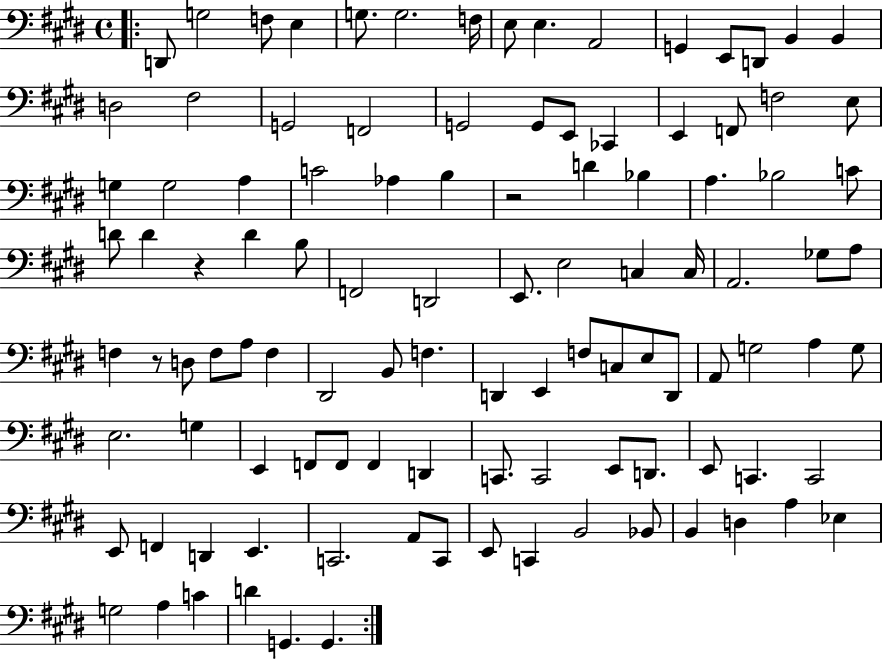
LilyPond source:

{
  \clef bass
  \time 4/4
  \defaultTimeSignature
  \key e \major
  \repeat volta 2 { \bar ".|:" d,8 g2 f8 e4 | g8. g2. f16 | e8 e4. a,2 | g,4 e,8 d,8 b,4 b,4 | \break d2 fis2 | g,2 f,2 | g,2 g,8 e,8 ces,4 | e,4 f,8 f2 e8 | \break g4 g2 a4 | c'2 aes4 b4 | r2 d'4 bes4 | a4. bes2 c'8 | \break d'8 d'4 r4 d'4 b8 | f,2 d,2 | e,8. e2 c4 c16 | a,2. ges8 a8 | \break f4 r8 d8 f8 a8 f4 | dis,2 b,8 f4. | d,4 e,4 f8 c8 e8 d,8 | a,8 g2 a4 g8 | \break e2. g4 | e,4 f,8 f,8 f,4 d,4 | c,8. c,2 e,8 d,8. | e,8 c,4. c,2 | \break e,8 f,4 d,4 e,4. | c,2. a,8 c,8 | e,8 c,4 b,2 bes,8 | b,4 d4 a4 ees4 | \break g2 a4 c'4 | d'4 g,4. g,4. | }
}